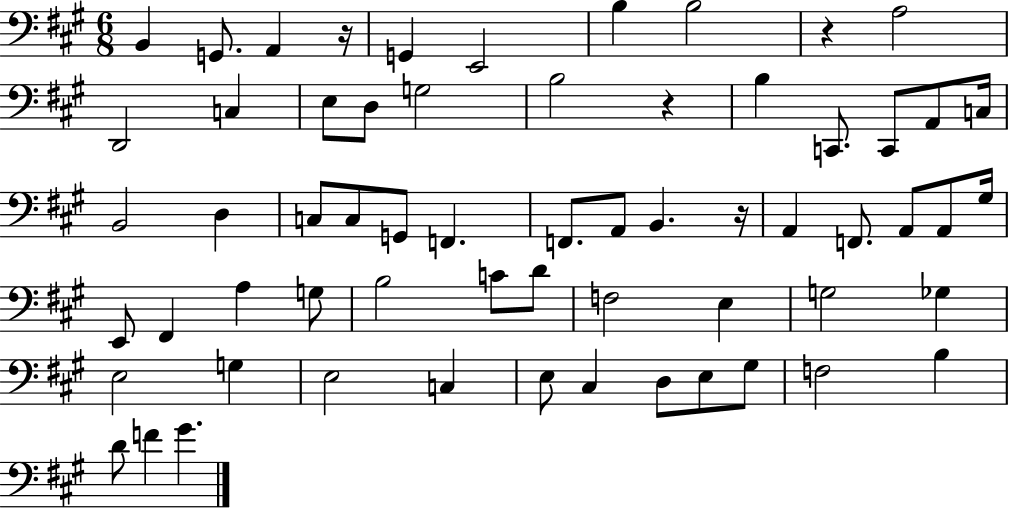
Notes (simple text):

B2/q G2/e. A2/q R/s G2/q E2/h B3/q B3/h R/q A3/h D2/h C3/q E3/e D3/e G3/h B3/h R/q B3/q C2/e. C2/e A2/e C3/s B2/h D3/q C3/e C3/e G2/e F2/q. F2/e. A2/e B2/q. R/s A2/q F2/e. A2/e A2/e G#3/s E2/e F#2/q A3/q G3/e B3/h C4/e D4/e F3/h E3/q G3/h Gb3/q E3/h G3/q E3/h C3/q E3/e C#3/q D3/e E3/e G#3/e F3/h B3/q D4/e F4/q G#4/q.